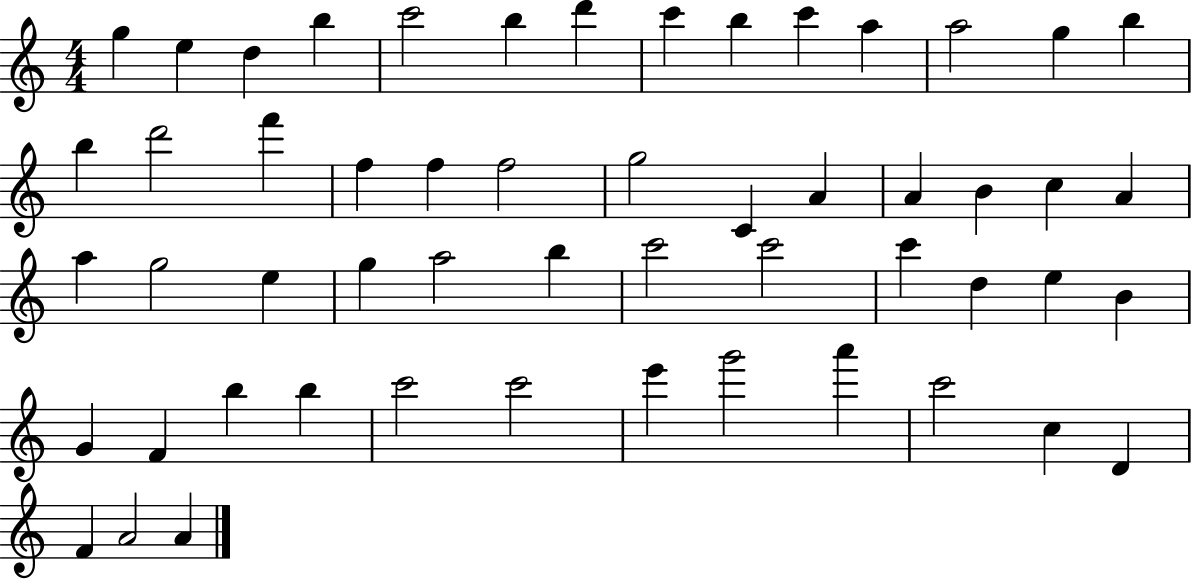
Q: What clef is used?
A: treble